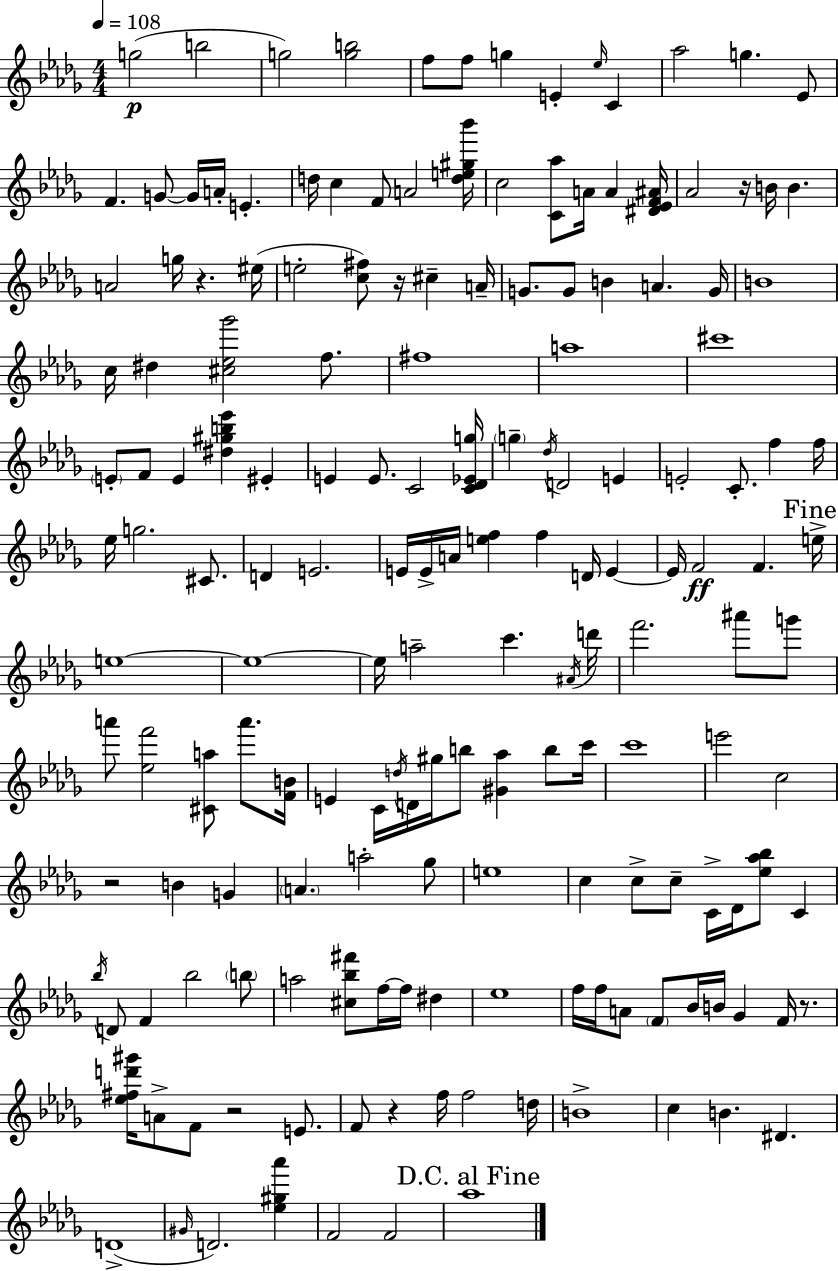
{
  \clef treble
  \numericTimeSignature
  \time 4/4
  \key bes \minor
  \tempo 4 = 108
  g''2(\p b''2 | g''2) <g'' b''>2 | f''8 f''8 g''4 e'4-. \grace { ees''16 } c'4 | aes''2 g''4. ees'8 | \break f'4. g'8~ g'16 a'16-. e'4.-. | d''16 c''4 f'8 a'2 <d'' e'' gis'' bes'''>16 | c''2 <c' aes''>8 a'16 a'4 <dis' ees' f' ais'>16 | aes'2 r16 b'16 b'4. | \break a'2 g''16 r4. eis''16( | e''2-. <c'' fis''>8) r16 cis''4-- a'16-- | g'8. g'8 b'4 a'4. g'16 | b'1 | \break c''16 dis''4 <cis'' ees'' ges'''>2 f''8. | fis''1 | a''1 | cis'''1 | \break \parenthesize e'8-. f'8 e'4 <dis'' gis'' b'' ees'''>4 eis'4-. | e'4 e'8. c'2 <c' des' ees' g''>16 | \parenthesize g''4-- \acciaccatura { des''16 } d'2 e'4 | e'2-. c'8.-. f''4 f''16 | \break ees''16 g''2. cis'8. | d'4 e'2. | e'16 e'16-> a'16 <e'' f''>4 f''4 d'16 e'4~ | e'16 f'2\ff f'4. e''16-> | \break \once \override Score.RehearsalMark.break-visibility = #begin-of-line-invisible \once \override Score.RehearsalMark.self-alignment-X = #RIGHT \mark "Fine" e''1~ | e''1~ | e''16 a''2-- c'''4. \acciaccatura { ais'16 } d'''16 | f'''2. ais'''8 g'''8 | \break a'''8 <ees'' f'''>2 <cis' a''>8 a'''8. <f' b'>16 | e'4 c'16 \acciaccatura { d''16 } d'16 gis''16 b''8 <gis' aes''>4 b''8 c'''16 | c'''1 | e'''2 c''2 | \break r2 b'4 g'4 | \parenthesize a'4. a''2-. ges''8 | e''1 | c''4 c''8-> c''8-- c'16-> des'16 <ees'' aes'' bes''>8 c'4 | \break \acciaccatura { bes''16 } d'8 f'4 bes''2 \parenthesize b''8 | a''2 <cis'' bes'' fis'''>8 f''16~ f''16 dis''4 | ees''1 | f''16 f''16 a'8 \parenthesize f'8 bes'16 b'16 ges'4 f'16 r8. | \break <ees'' fis'' d''' gis'''>16 a'8-> f'8 r2 e'8. | f'8 r4 f''16 f''2 d''16 | b'1-> | c''4 b'4. dis'4. | \break d'1->( | \grace { gis'16 } d'2.) <ees'' gis'' aes'''>4 | f'2 f'2 | aes''1 | \break \once \override Score.RehearsalMark.break-visibility = #begin-of-line-invisible \once \override Score.RehearsalMark.self-alignment-X = #RIGHT \mark "D.C. al Fine" \bar "|."
}